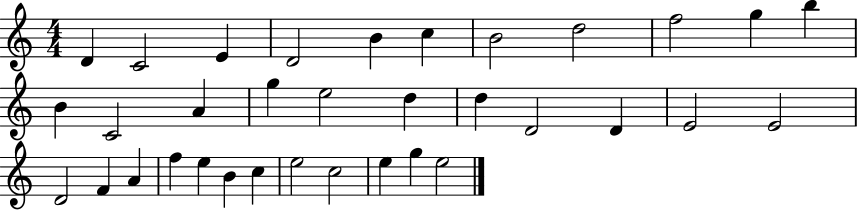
{
  \clef treble
  \numericTimeSignature
  \time 4/4
  \key c \major
  d'4 c'2 e'4 | d'2 b'4 c''4 | b'2 d''2 | f''2 g''4 b''4 | \break b'4 c'2 a'4 | g''4 e''2 d''4 | d''4 d'2 d'4 | e'2 e'2 | \break d'2 f'4 a'4 | f''4 e''4 b'4 c''4 | e''2 c''2 | e''4 g''4 e''2 | \break \bar "|."
}